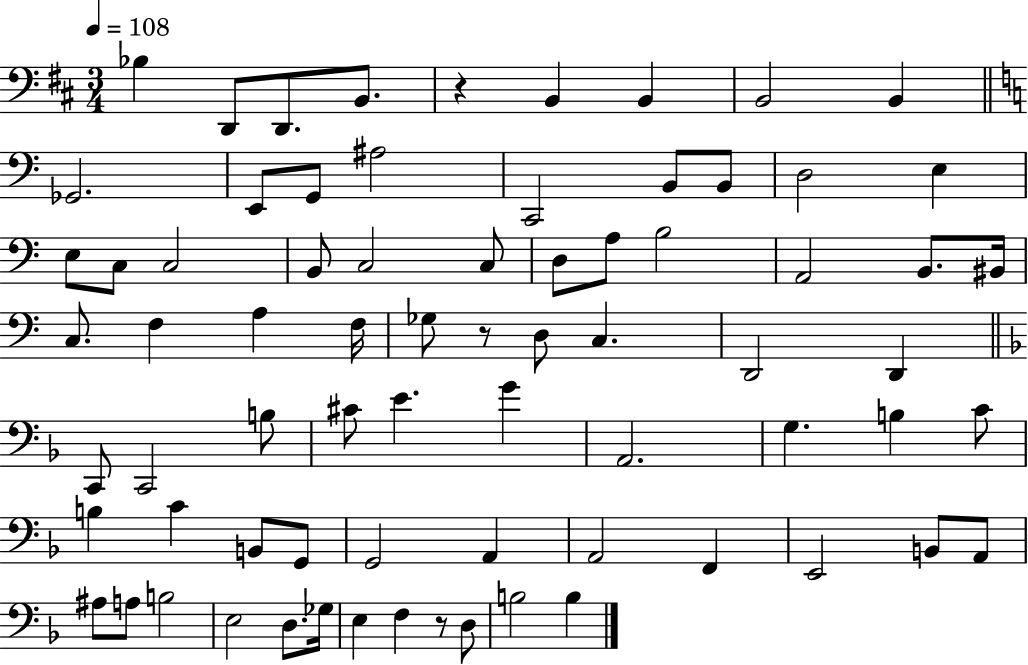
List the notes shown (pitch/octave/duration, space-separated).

Bb3/q D2/e D2/e. B2/e. R/q B2/q B2/q B2/h B2/q Gb2/h. E2/e G2/e A#3/h C2/h B2/e B2/e D3/h E3/q E3/e C3/e C3/h B2/e C3/h C3/e D3/e A3/e B3/h A2/h B2/e. B#2/s C3/e. F3/q A3/q F3/s Gb3/e R/e D3/e C3/q. D2/h D2/q C2/e C2/h B3/e C#4/e E4/q. G4/q A2/h. G3/q. B3/q C4/e B3/q C4/q B2/e G2/e G2/h A2/q A2/h F2/q E2/h B2/e A2/e A#3/e A3/e B3/h E3/h D3/e. Gb3/s E3/q F3/q R/e D3/e B3/h B3/q